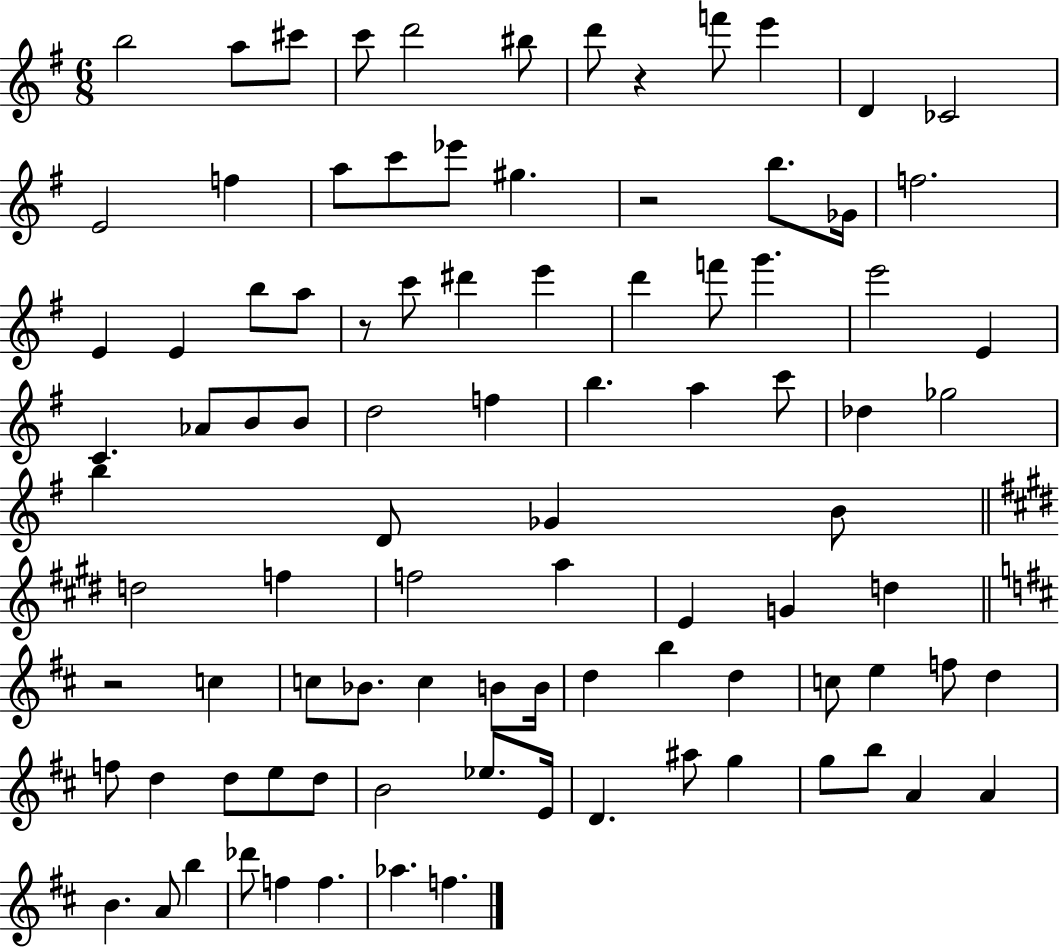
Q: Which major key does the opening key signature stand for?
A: G major